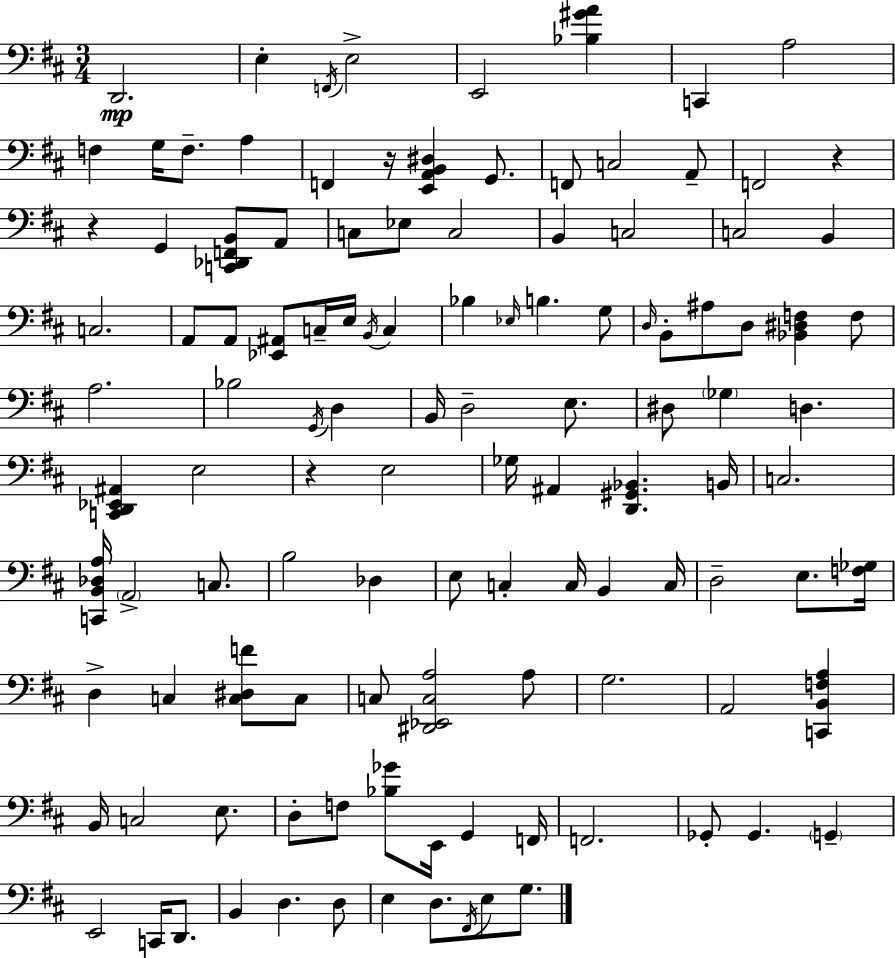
{
  \clef bass
  \numericTimeSignature
  \time 3/4
  \key d \major
  d,2.\mp | e4-. \acciaccatura { f,16 } e2-> | e,2 <bes gis' a'>4 | c,4 a2 | \break f4 g16 f8.-- a4 | f,4 r16 <e, a, b, dis>4 g,8. | f,8 c2 a,8-- | f,2 r4 | \break r4 g,4 <c, des, f, b,>8 a,8 | c8 ees8 c2 | b,4 c2 | c2 b,4 | \break c2. | a,8 a,8 <ees, ais,>8 c16-- e16 \acciaccatura { b,16 } c4 | bes4 \grace { ees16 } b4. g8 | \grace { d16 } b,8-. ais8 d8 <bes, dis f>4 f8 | \break a2. | bes2 \acciaccatura { g,16 } d4 | b,16 d2-- e8. | dis8 \parenthesize ges4 d4. | \break <c, d, ees, ais,>4 e2 | r4 e2 | ges16 ais,4 <d, gis, bes,>4. b,16 | c2. | \break <c, b, des a>16 \parenthesize a,2-> c8. | b2 des4 | e8 c4-. c16 b,4 c16 | d2-- e8. <f ges>16 | \break d4-> c4 <c dis f'>8 c8 | c8 <dis, ees, c a>2 a8 | g2. | a,2 <c, b, f a>4 | \break b,16 c2 e8. | d8-. f8 <bes ges'>8 e,16 g,4 f,16 | f,2. | ges,8-. ges,4. \parenthesize g,4-- | \break e,2 c,16 d,8. | b,4 d4. d8 | e4 d8. \acciaccatura { fis,16 } e8 g8. | \bar "|."
}